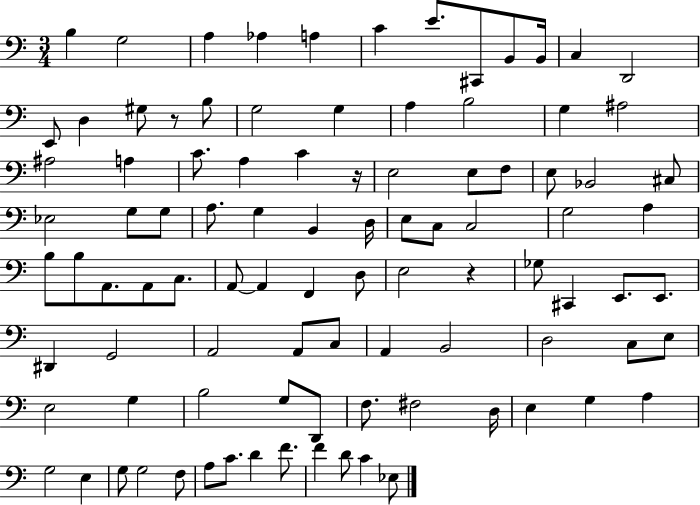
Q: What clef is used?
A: bass